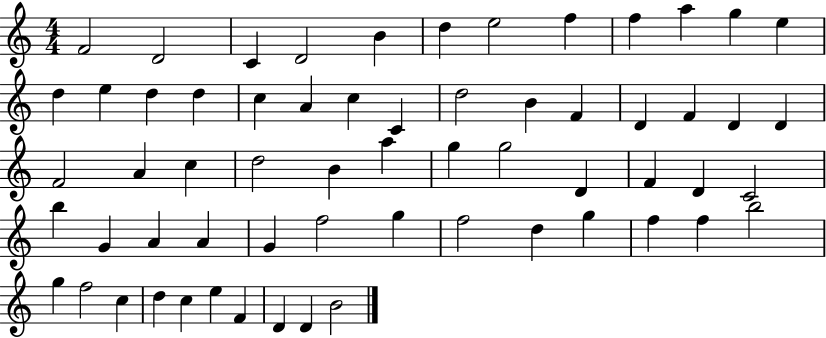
{
  \clef treble
  \numericTimeSignature
  \time 4/4
  \key c \major
  f'2 d'2 | c'4 d'2 b'4 | d''4 e''2 f''4 | f''4 a''4 g''4 e''4 | \break d''4 e''4 d''4 d''4 | c''4 a'4 c''4 c'4 | d''2 b'4 f'4 | d'4 f'4 d'4 d'4 | \break f'2 a'4 c''4 | d''2 b'4 a''4 | g''4 g''2 d'4 | f'4 d'4 c'2 | \break b''4 g'4 a'4 a'4 | g'4 f''2 g''4 | f''2 d''4 g''4 | f''4 f''4 b''2 | \break g''4 f''2 c''4 | d''4 c''4 e''4 f'4 | d'4 d'4 b'2 | \bar "|."
}